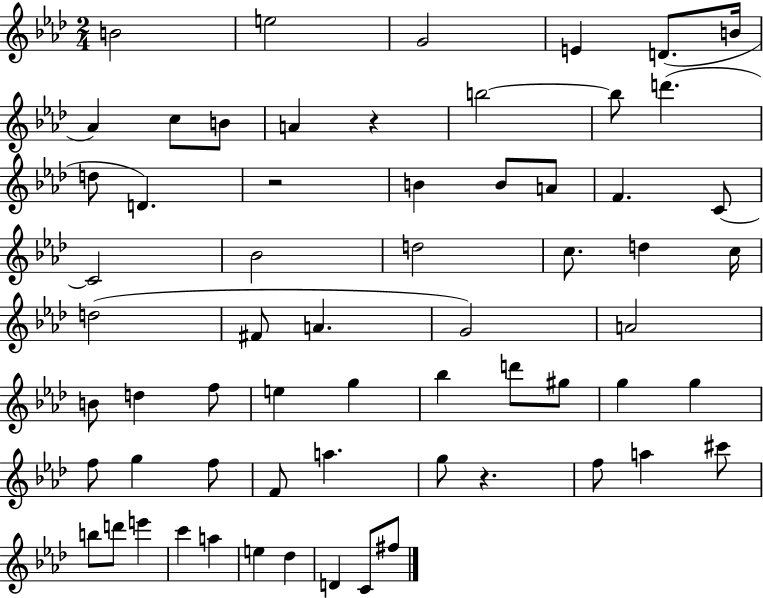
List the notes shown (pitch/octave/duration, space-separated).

B4/h E5/h G4/h E4/q D4/e. B4/s Ab4/q C5/e B4/e A4/q R/q B5/h B5/e D6/q. D5/e D4/q. R/h B4/q B4/e A4/e F4/q. C4/e C4/h Bb4/h D5/h C5/e. D5/q C5/s D5/h F#4/e A4/q. G4/h A4/h B4/e D5/q F5/e E5/q G5/q Bb5/q D6/e G#5/e G5/q G5/q F5/e G5/q F5/e F4/e A5/q. G5/e R/q. F5/e A5/q C#6/e B5/e D6/e E6/q C6/q A5/q E5/q Db5/q D4/q C4/e F#5/e